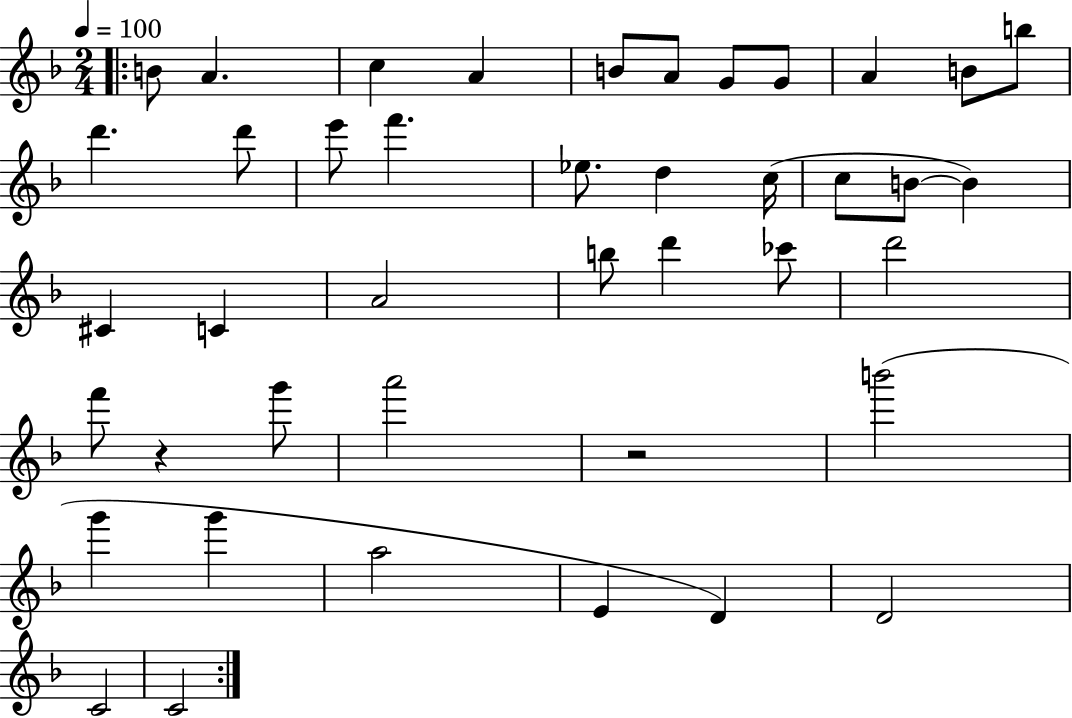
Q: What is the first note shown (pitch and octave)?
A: B4